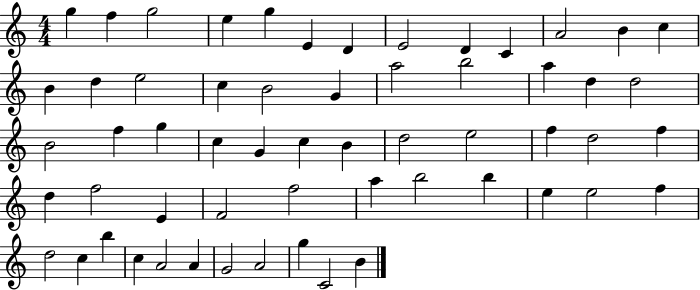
X:1
T:
M:4/4
L:1/8
K:C
g2 f2 g4 | e2 g2 E2 D2 | E4 D2 C2 | A4 B2 c2 |
B2 d2 e4 | c2 B4 G2 | a4 b4 | a2 d2 d4 |
B4 f2 g2 | c2 G2 c2 B2 | d4 e4 | f2 d4 f2 |
d2 f4 E2 | F4 f4 | a2 b4 b2 | e2 e4 f2 |
d4 c2 b2 | c2 A4 A2 | G4 A4 | g2 C4 B2 |]